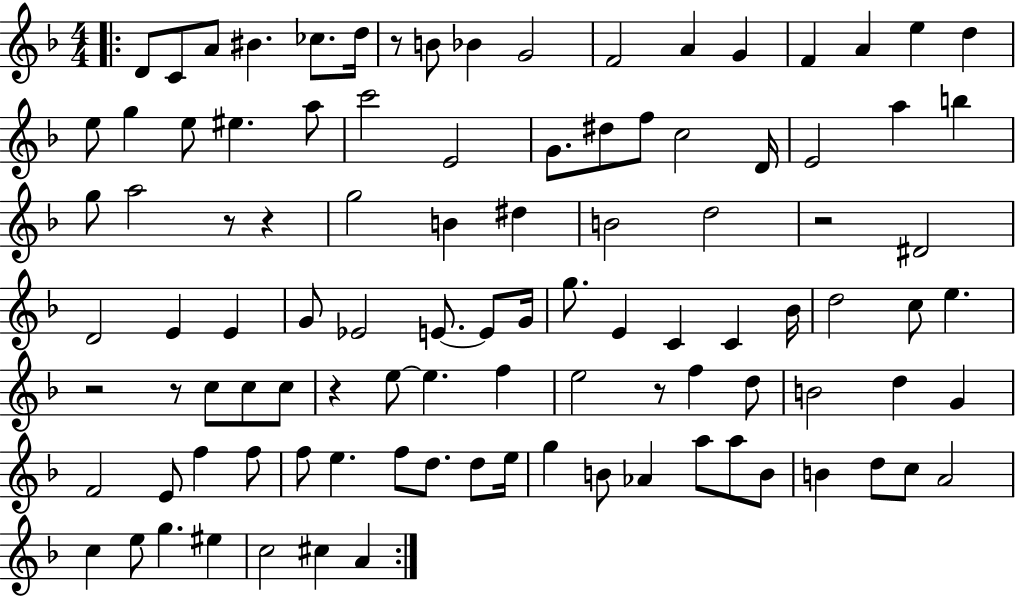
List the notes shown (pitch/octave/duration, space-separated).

D4/e C4/e A4/e B#4/q. Cb5/e. D5/s R/e B4/e Bb4/q G4/h F4/h A4/q G4/q F4/q A4/q E5/q D5/q E5/e G5/q E5/e E#5/q. A5/e C6/h E4/h G4/e. D#5/e F5/e C5/h D4/s E4/h A5/q B5/q G5/e A5/h R/e R/q G5/h B4/q D#5/q B4/h D5/h R/h D#4/h D4/h E4/q E4/q G4/e Eb4/h E4/e. E4/e G4/s G5/e. E4/q C4/q C4/q Bb4/s D5/h C5/e E5/q. R/h R/e C5/e C5/e C5/e R/q E5/e E5/q. F5/q E5/h R/e F5/q D5/e B4/h D5/q G4/q F4/h E4/e F5/q F5/e F5/e E5/q. F5/e D5/e. D5/e E5/s G5/q B4/e Ab4/q A5/e A5/e B4/e B4/q D5/e C5/e A4/h C5/q E5/e G5/q. E#5/q C5/h C#5/q A4/q